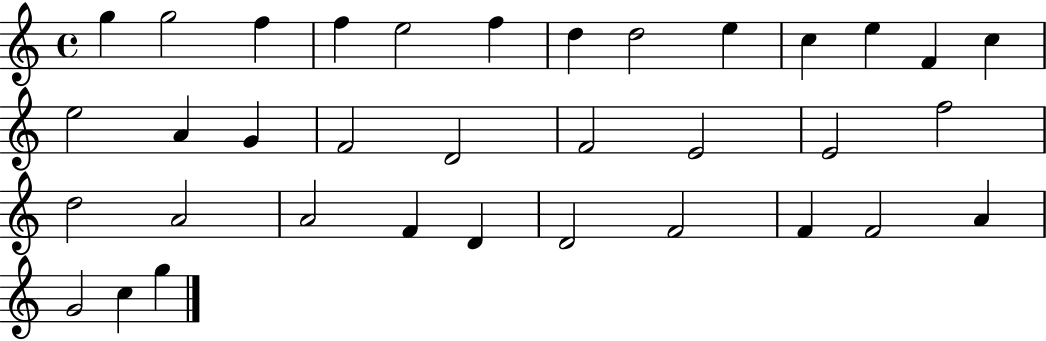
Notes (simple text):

G5/q G5/h F5/q F5/q E5/h F5/q D5/q D5/h E5/q C5/q E5/q F4/q C5/q E5/h A4/q G4/q F4/h D4/h F4/h E4/h E4/h F5/h D5/h A4/h A4/h F4/q D4/q D4/h F4/h F4/q F4/h A4/q G4/h C5/q G5/q